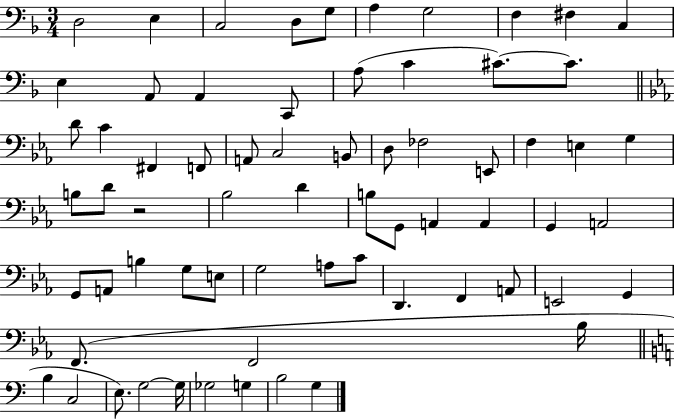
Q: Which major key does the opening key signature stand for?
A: F major